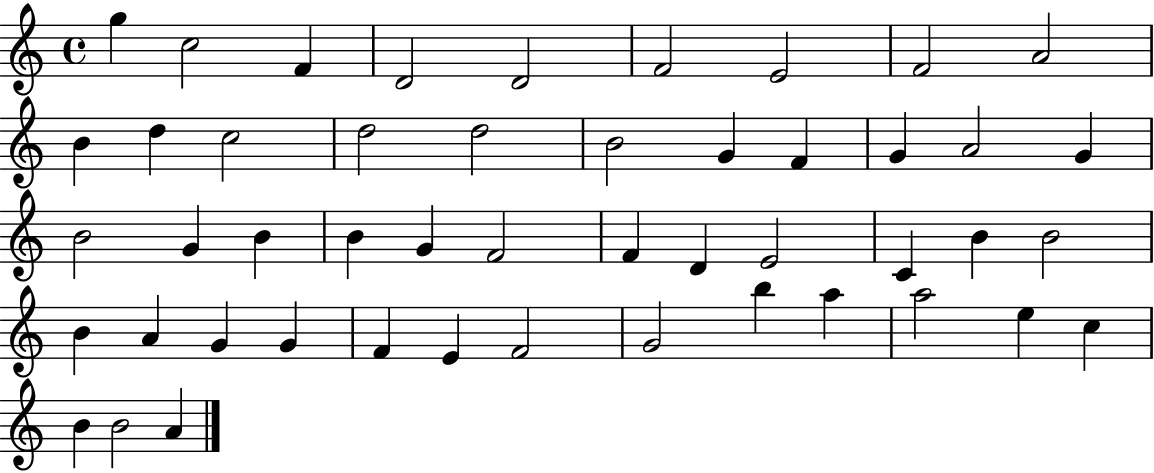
G5/q C5/h F4/q D4/h D4/h F4/h E4/h F4/h A4/h B4/q D5/q C5/h D5/h D5/h B4/h G4/q F4/q G4/q A4/h G4/q B4/h G4/q B4/q B4/q G4/q F4/h F4/q D4/q E4/h C4/q B4/q B4/h B4/q A4/q G4/q G4/q F4/q E4/q F4/h G4/h B5/q A5/q A5/h E5/q C5/q B4/q B4/h A4/q